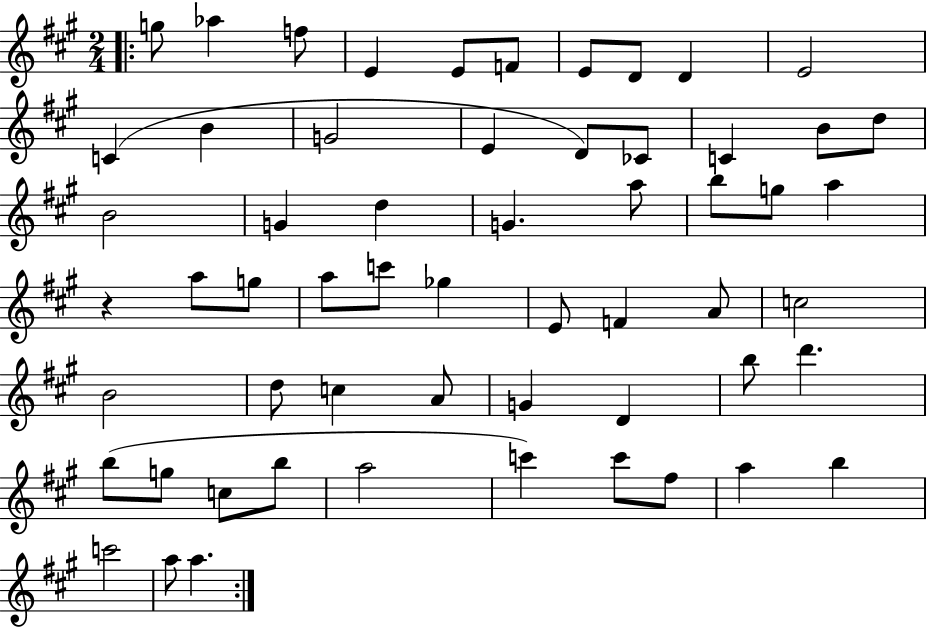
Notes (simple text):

G5/e Ab5/q F5/e E4/q E4/e F4/e E4/e D4/e D4/q E4/h C4/q B4/q G4/h E4/q D4/e Cb4/e C4/q B4/e D5/e B4/h G4/q D5/q G4/q. A5/e B5/e G5/e A5/q R/q A5/e G5/e A5/e C6/e Gb5/q E4/e F4/q A4/e C5/h B4/h D5/e C5/q A4/e G4/q D4/q B5/e D6/q. B5/e G5/e C5/e B5/e A5/h C6/q C6/e F#5/e A5/q B5/q C6/h A5/e A5/q.